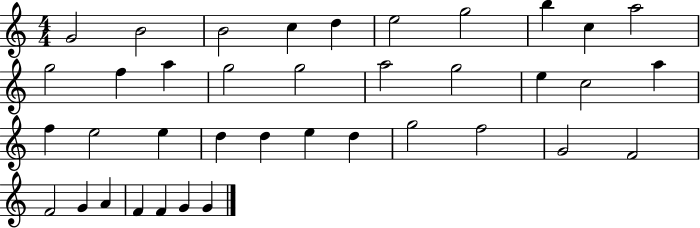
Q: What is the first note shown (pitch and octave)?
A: G4